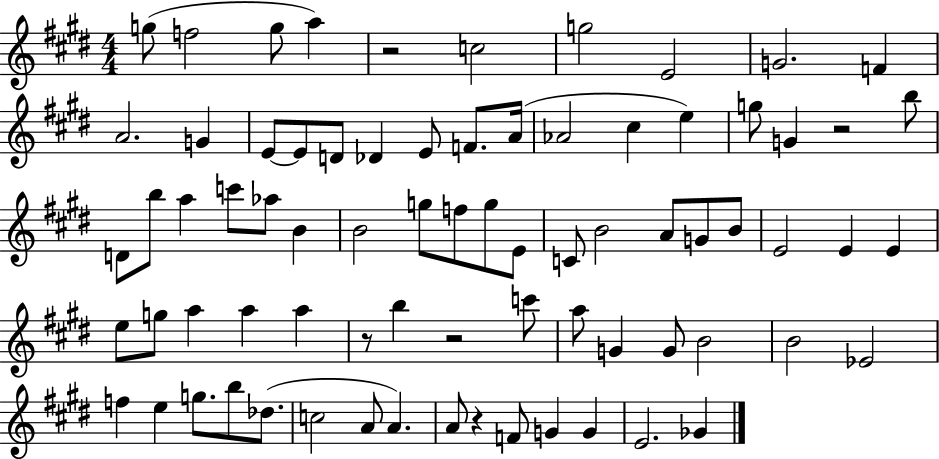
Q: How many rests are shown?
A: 5